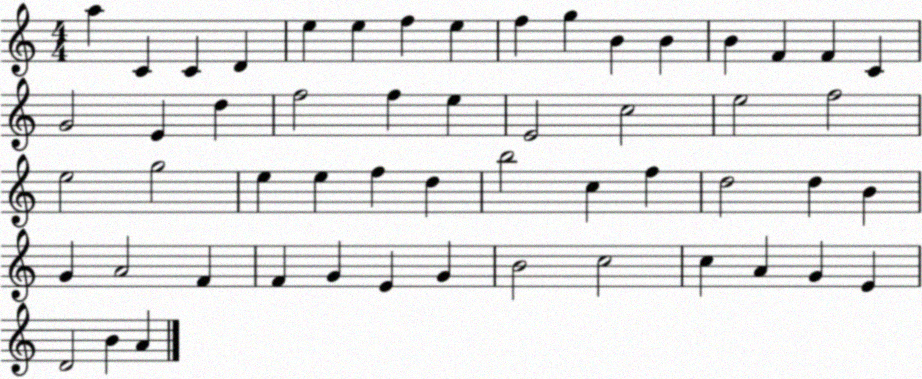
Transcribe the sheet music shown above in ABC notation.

X:1
T:
M:4/4
L:1/8
K:C
a2 C2 C2 D2 | e2 e2 f2 e2 | f2 g2 B2 B2 | B2 F2 F2 C2 |
G4 E2 d2 | f4 f2 e2 | E4 c4 | e4 f4 |
e4 g4 | e2 e2 f2 d2 | b4 c2 f2 | d4 d2 B2 |
G2 A4 F2 | F2 G2 E2 G2 | B4 c4 | c2 A2 G2 E2 |
D4 B2 A2 |]